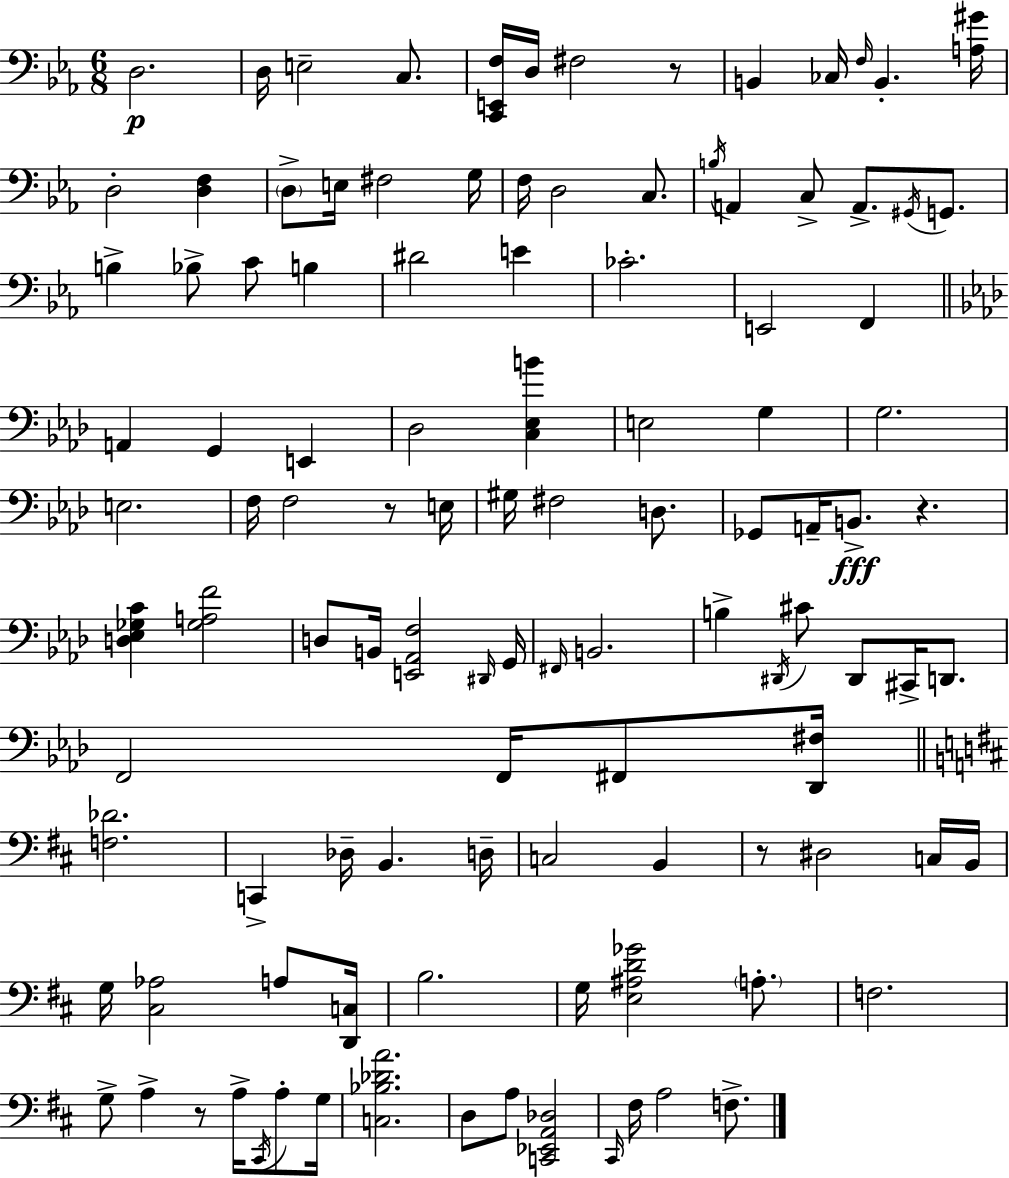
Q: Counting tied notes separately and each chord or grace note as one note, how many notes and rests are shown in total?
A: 111